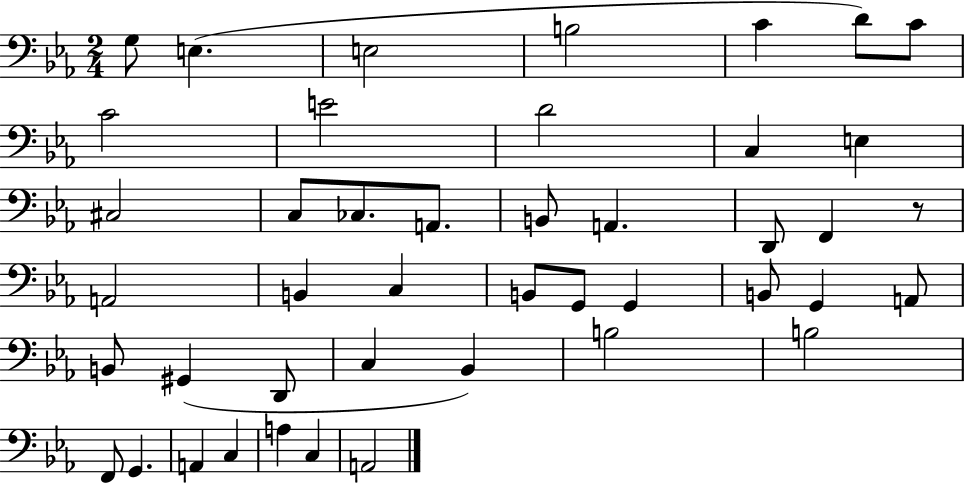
{
  \clef bass
  \numericTimeSignature
  \time 2/4
  \key ees \major
  g8 e4.( | e2 | b2 | c'4 d'8) c'8 | \break c'2 | e'2 | d'2 | c4 e4 | \break cis2 | c8 ces8. a,8. | b,8 a,4. | d,8 f,4 r8 | \break a,2 | b,4 c4 | b,8 g,8 g,4 | b,8 g,4 a,8 | \break b,8 gis,4( d,8 | c4 bes,4) | b2 | b2 | \break f,8 g,4. | a,4 c4 | a4 c4 | a,2 | \break \bar "|."
}